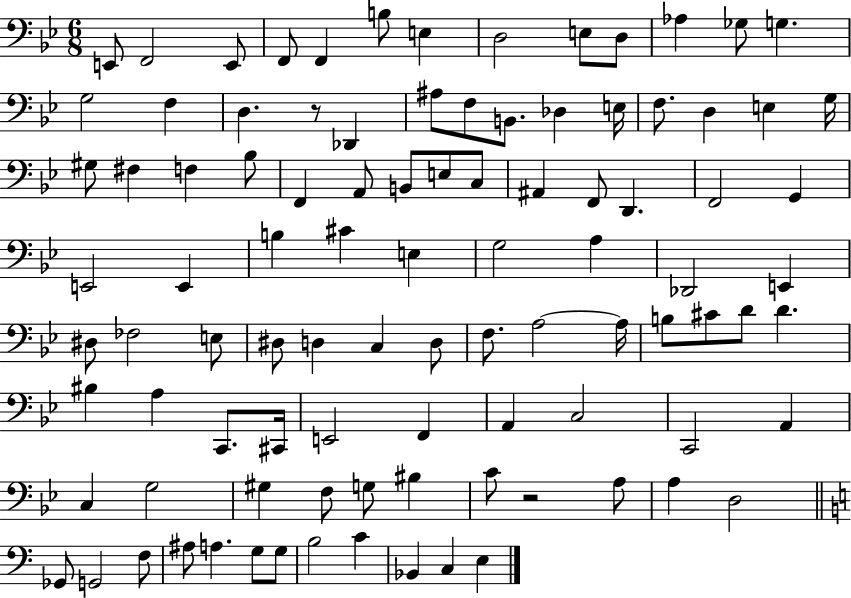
E2/e F2/h E2/e F2/e F2/q B3/e E3/q D3/h E3/e D3/e Ab3/q Gb3/e G3/q. G3/h F3/q D3/q. R/e Db2/q A#3/e F3/e B2/e. Db3/q E3/s F3/e. D3/q E3/q G3/s G#3/e F#3/q F3/q Bb3/e F2/q A2/e B2/e E3/e C3/e A#2/q F2/e D2/q. F2/h G2/q E2/h E2/q B3/q C#4/q E3/q G3/h A3/q Db2/h E2/q D#3/e Fb3/h E3/e D#3/e D3/q C3/q D3/e F3/e. A3/h A3/s B3/e C#4/e D4/e D4/q. B#3/q A3/q C2/e. C#2/s E2/h F2/q A2/q C3/h C2/h A2/q C3/q G3/h G#3/q F3/e G3/e B#3/q C4/e R/h A3/e A3/q D3/h Gb2/e G2/h F3/e A#3/e A3/q. G3/e G3/e B3/h C4/q Bb2/q C3/q E3/q